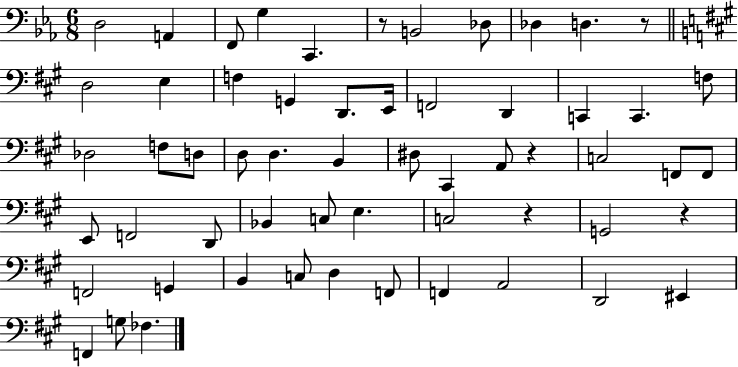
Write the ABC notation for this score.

X:1
T:
M:6/8
L:1/8
K:Eb clef=bass
D,4 =A,,2 | F,, G,2 C,,3 | z =B,,4 _D, | _D,2 =D,3 z ||
K:A clef=bass
D,4 E,2 | =F,2 =G,,2 D,,3/2 E,,/2 | =F,,4 D,,2 | =C,,2 =C,,3 =F, |
_D,4 =F, =D, | D, D,3 B,,2 | ^D, C,,2 A,, z2 | =C,4 =F,, =F,, |
E,, =F,,4 D,, | _B,,2 =C, E,3 | =C,4 z2 | =G,,4 z2 |
=F,,4 =G,,2 | B,,2 =C, D,2 =F,, | =F,,2 A,,4 | D,,4 ^E,,2 |
=F,,2 =G, _F,3 |]